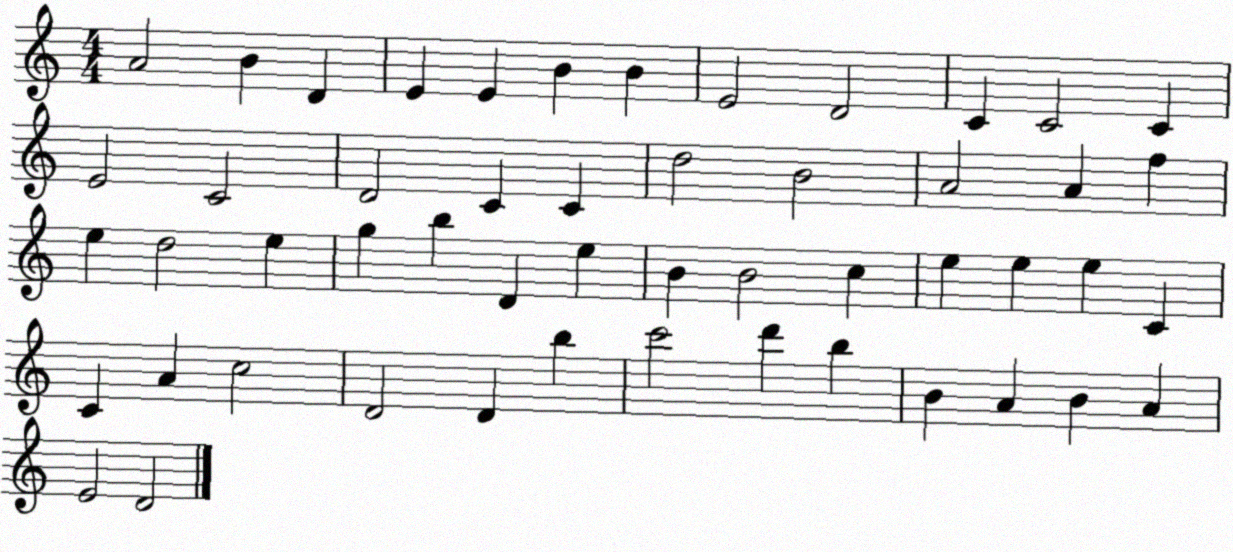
X:1
T:
M:4/4
L:1/8
K:C
A4 B2 D2 | E2 E2 B2 B2 | E4 D4 | C2 C4 C2 |
E4 C4 | D4 C2 C2 | d4 B4 | A4 A2 f2 |
e2 d4 e2 | g2 b2 D2 e2 | B2 B4 c2 | e2 e2 e2 C2 |
C2 A2 c4 | D4 D2 b2 | c'4 d'2 b2 | B2 A2 B2 A2 |
E4 D4 |]